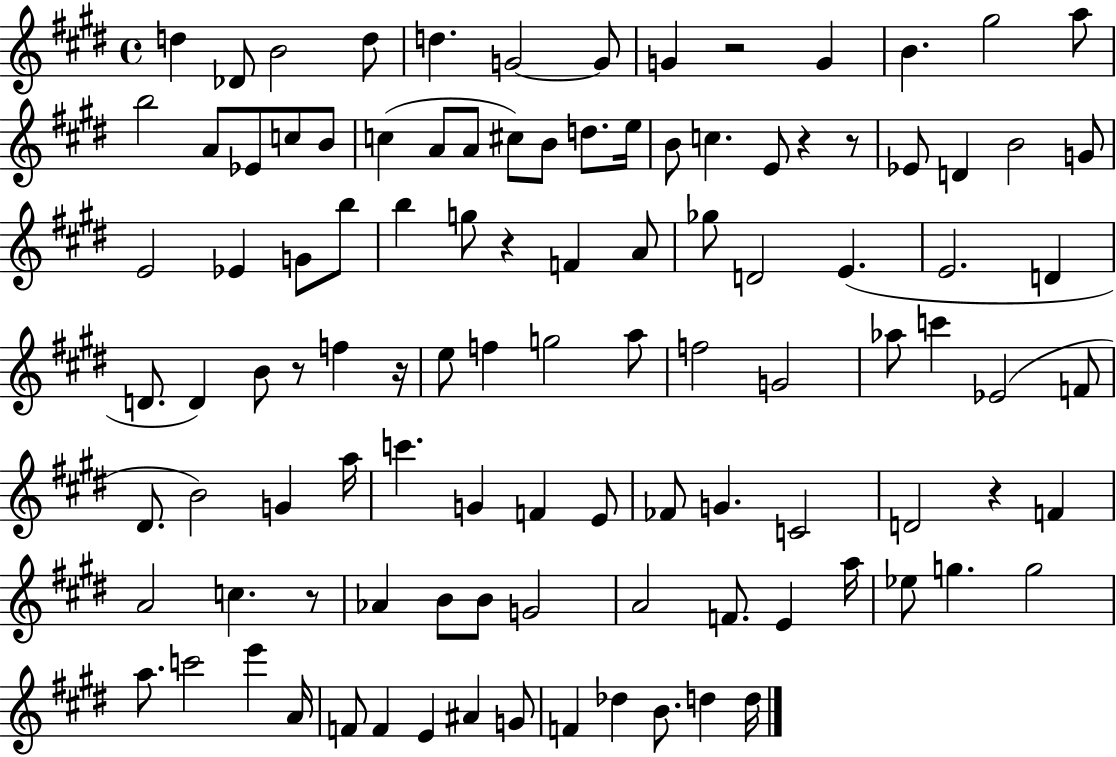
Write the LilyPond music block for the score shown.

{
  \clef treble
  \time 4/4
  \defaultTimeSignature
  \key e \major
  d''4 des'8 b'2 d''8 | d''4. g'2~ g'8 | g'4 r2 g'4 | b'4. gis''2 a''8 | \break b''2 a'8 ees'8 c''8 b'8 | c''4( a'8 a'8 cis''8) b'8 d''8. e''16 | b'8 c''4. e'8 r4 r8 | ees'8 d'4 b'2 g'8 | \break e'2 ees'4 g'8 b''8 | b''4 g''8 r4 f'4 a'8 | ges''8 d'2 e'4.( | e'2. d'4 | \break d'8. d'4) b'8 r8 f''4 r16 | e''8 f''4 g''2 a''8 | f''2 g'2 | aes''8 c'''4 ees'2( f'8 | \break dis'8. b'2) g'4 a''16 | c'''4. g'4 f'4 e'8 | fes'8 g'4. c'2 | d'2 r4 f'4 | \break a'2 c''4. r8 | aes'4 b'8 b'8 g'2 | a'2 f'8. e'4 a''16 | ees''8 g''4. g''2 | \break a''8. c'''2 e'''4 a'16 | f'8 f'4 e'4 ais'4 g'8 | f'4 des''4 b'8. d''4 d''16 | \bar "|."
}